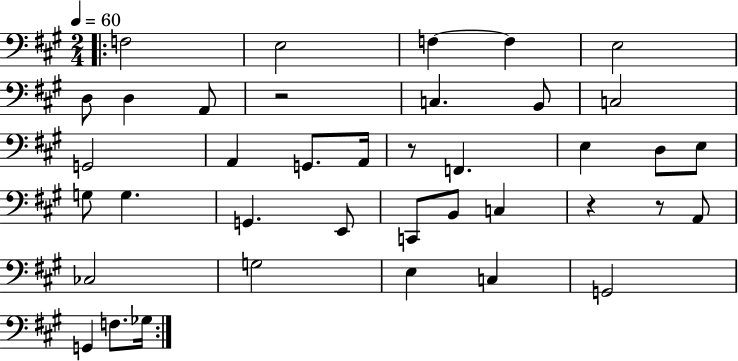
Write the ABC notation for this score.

X:1
T:
M:2/4
L:1/8
Q:1/4=60
K:A clef=bass
|: =F,4 | E,4 | =F,2- =F,2 | E,4 |
D, D,2 A,, | z4 | =C,3 B,, | =C,4 |
=G,,4 | A,,2 =G,,3/2 A,,/2 | z =F,,3 | E,2 D, E, |
=G, =G,3 | =G,,3 E,, | =C,, B,, =C,2 | z2 z A,, |
_C,4 | =G,4 | E,2 =C,2 | =G,,4 |
=G,,2 =F,3/2 _G,/2 :|